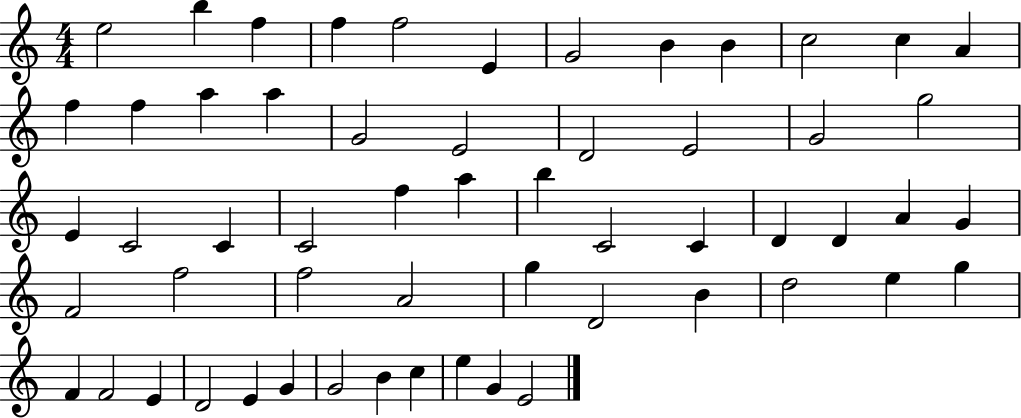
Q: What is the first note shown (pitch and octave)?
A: E5